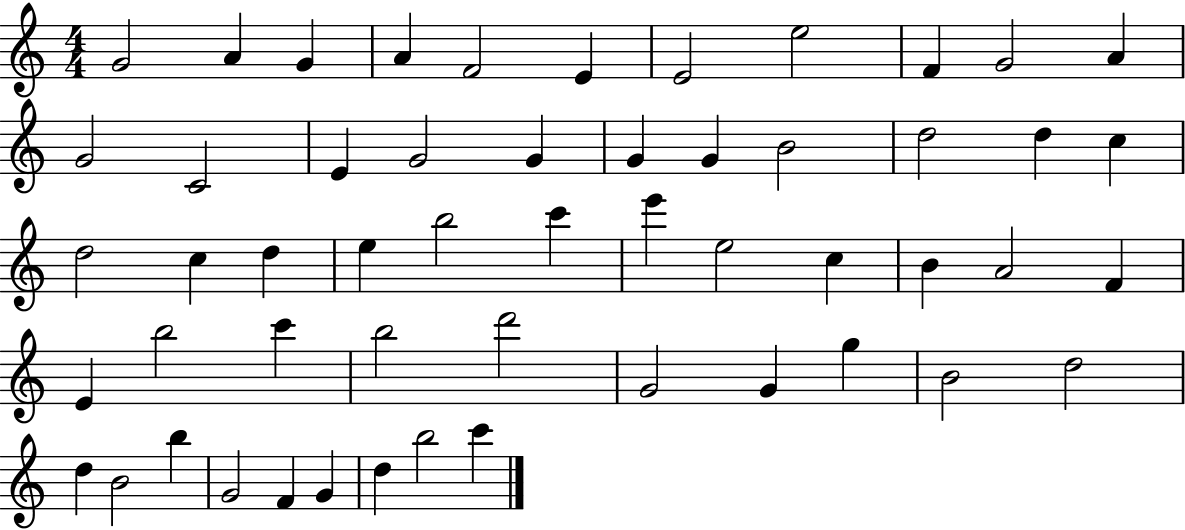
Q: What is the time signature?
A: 4/4